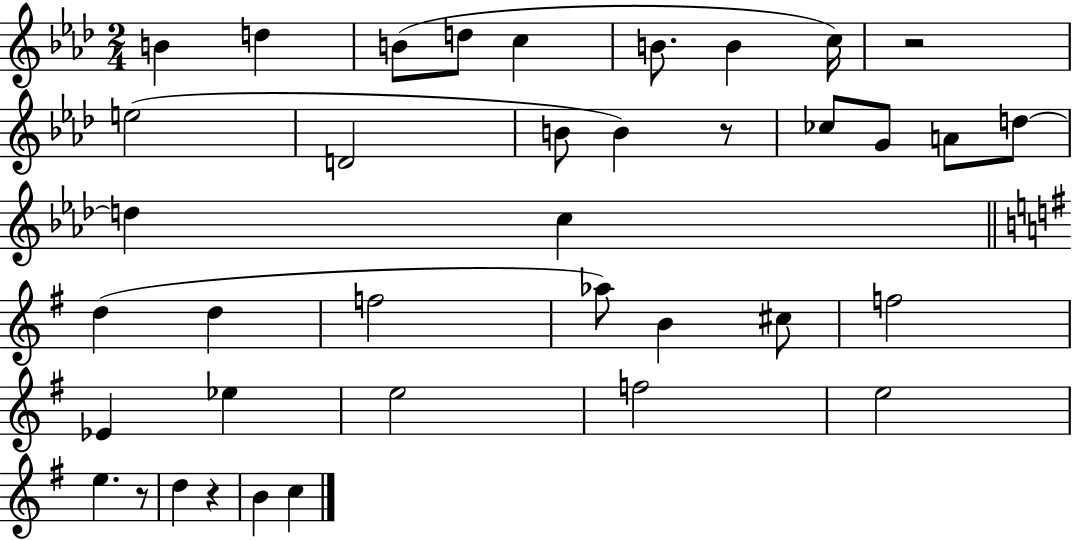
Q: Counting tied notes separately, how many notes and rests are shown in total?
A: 38